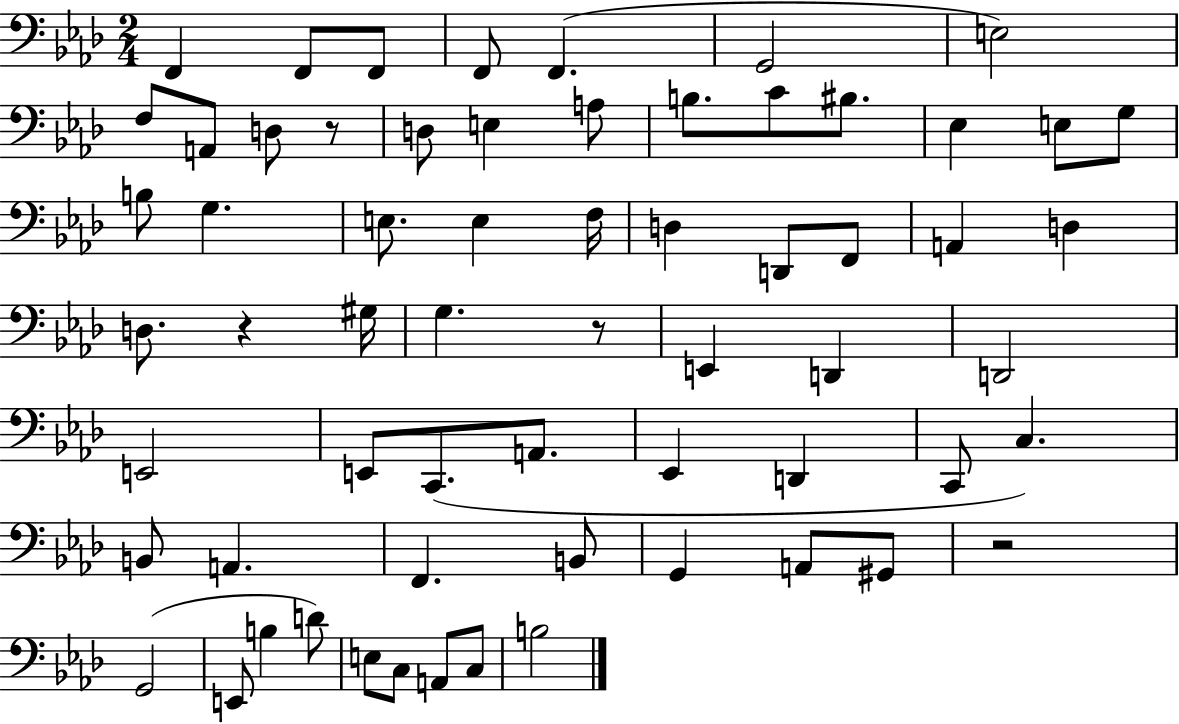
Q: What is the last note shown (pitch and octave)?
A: B3